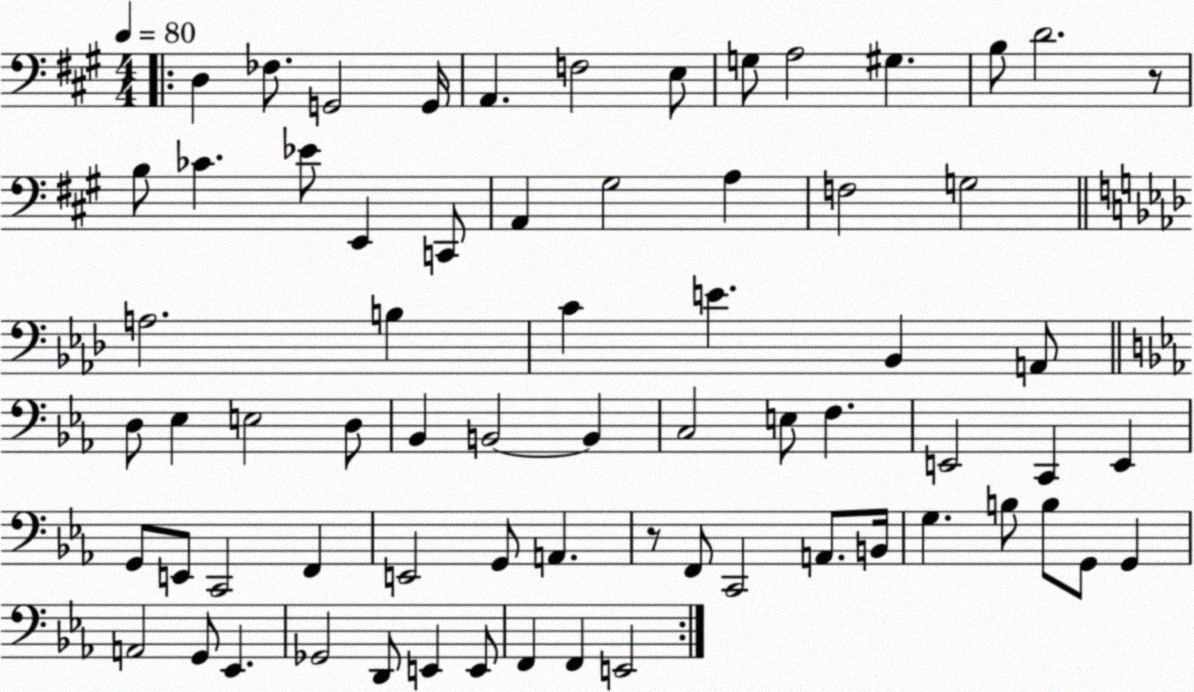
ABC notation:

X:1
T:
M:4/4
L:1/8
Q:1/4=80
K:A clef=bass
|: D,2 _F,3/2 =G,,4 =G,,/2 | A,,3 =F,4 E, | =G, A,4 ^G,3 | B, D6 z |
B, _C3 _E =E,,2 =C,, | A,,2 G,4 A,2 | =F,4 =G,4 ||
K:Fm clef=bass
=A,6 =B,2 | C2 =E3 B,,2 =A,, ||
K:Eb clef=bass
D, E,2 =E,4 D, | B,,2 =B,,4- =B,,2 | C,4 =E, F,3 | =E,,4 C,,2 =E,,2 |
G,, =E,, C,,4 F,,2 | =E,,4 G,, =A,,3 | z F,, C,,4 =A,,3/2 =B,,/2 | G,3 =B, =B, G,, G,,2 |
=A,,4 G,, E,,3 | _G,,4 D,, =E,,2 =E,, | F,,2 F,,2 =E,,4 :|